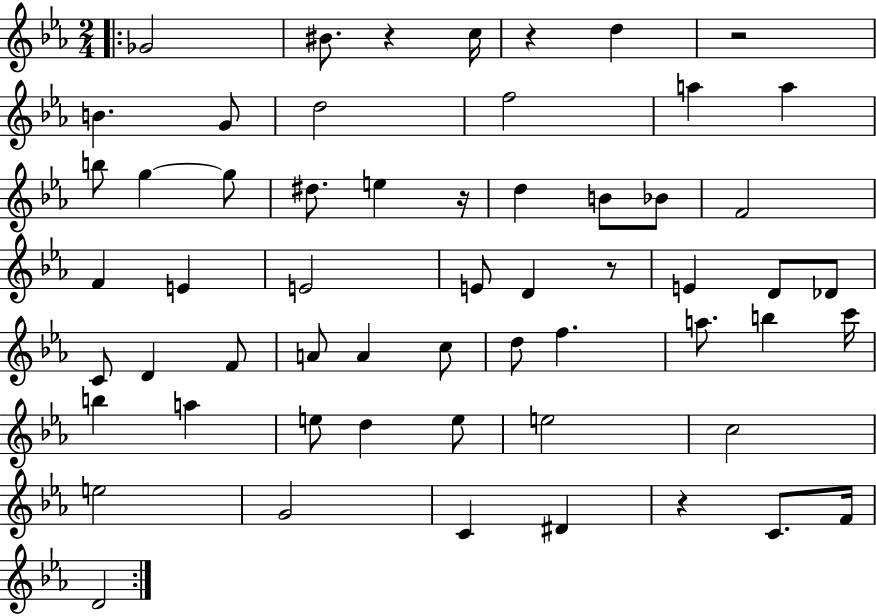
Gb4/h B#4/e. R/q C5/s R/q D5/q R/h B4/q. G4/e D5/h F5/h A5/q A5/q B5/e G5/q G5/e D#5/e. E5/q R/s D5/q B4/e Bb4/e F4/h F4/q E4/q E4/h E4/e D4/q R/e E4/q D4/e Db4/e C4/e D4/q F4/e A4/e A4/q C5/e D5/e F5/q. A5/e. B5/q C6/s B5/q A5/q E5/e D5/q E5/e E5/h C5/h E5/h G4/h C4/q D#4/q R/q C4/e. F4/s D4/h